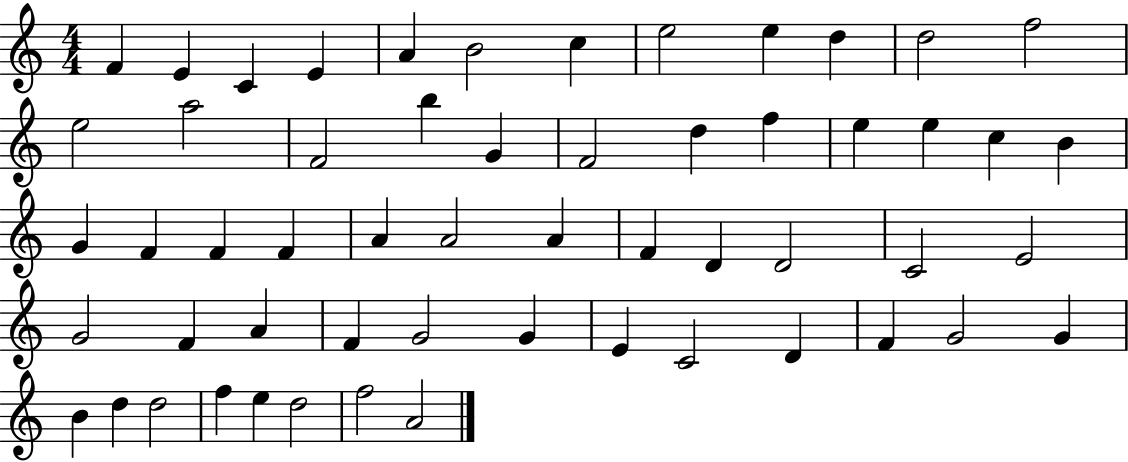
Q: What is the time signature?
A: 4/4